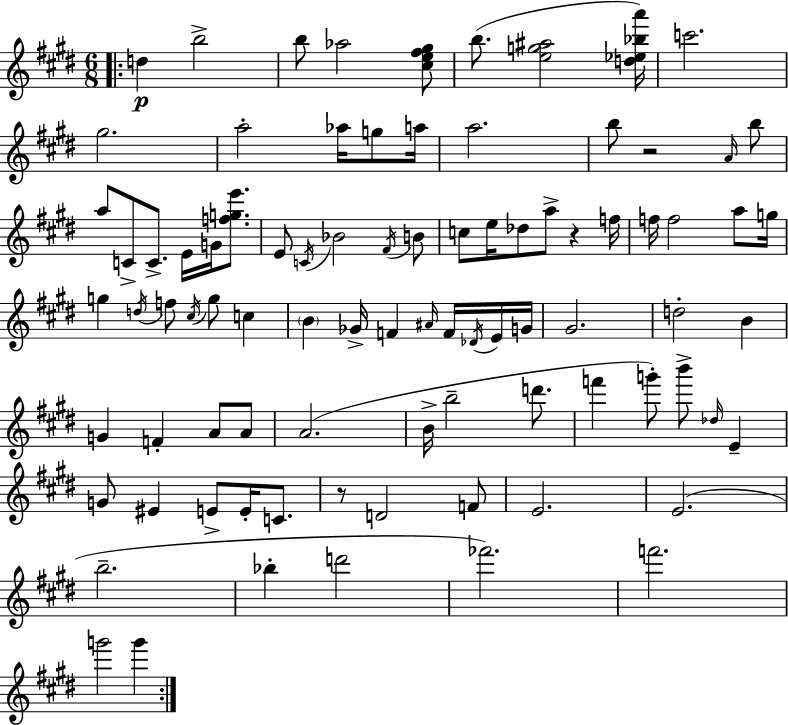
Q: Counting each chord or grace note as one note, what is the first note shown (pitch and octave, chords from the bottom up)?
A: D5